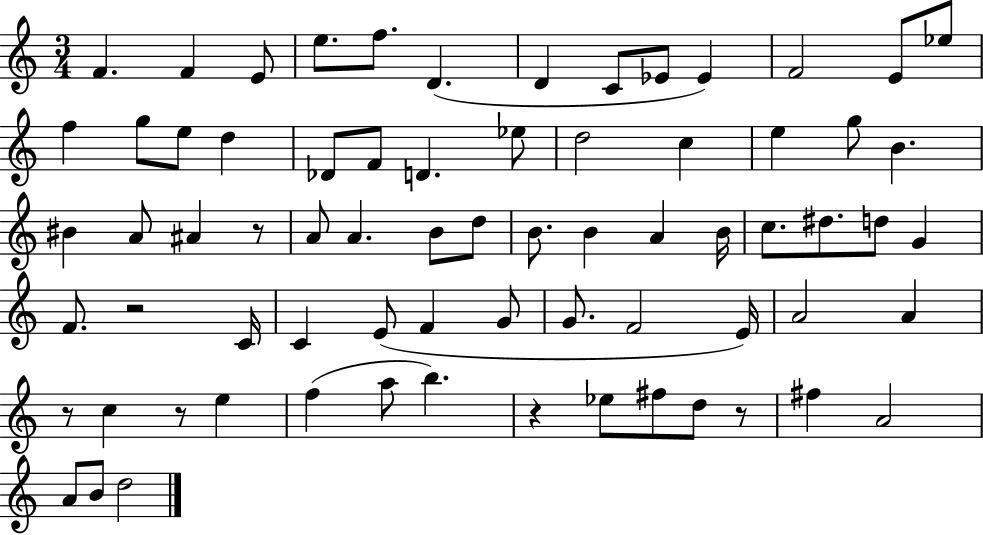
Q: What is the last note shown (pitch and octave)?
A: D5